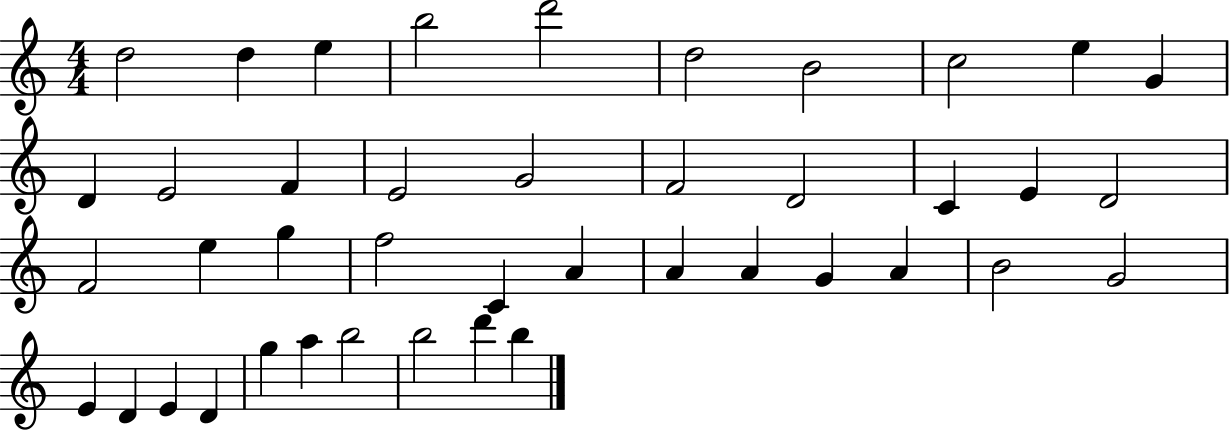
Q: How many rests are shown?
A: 0